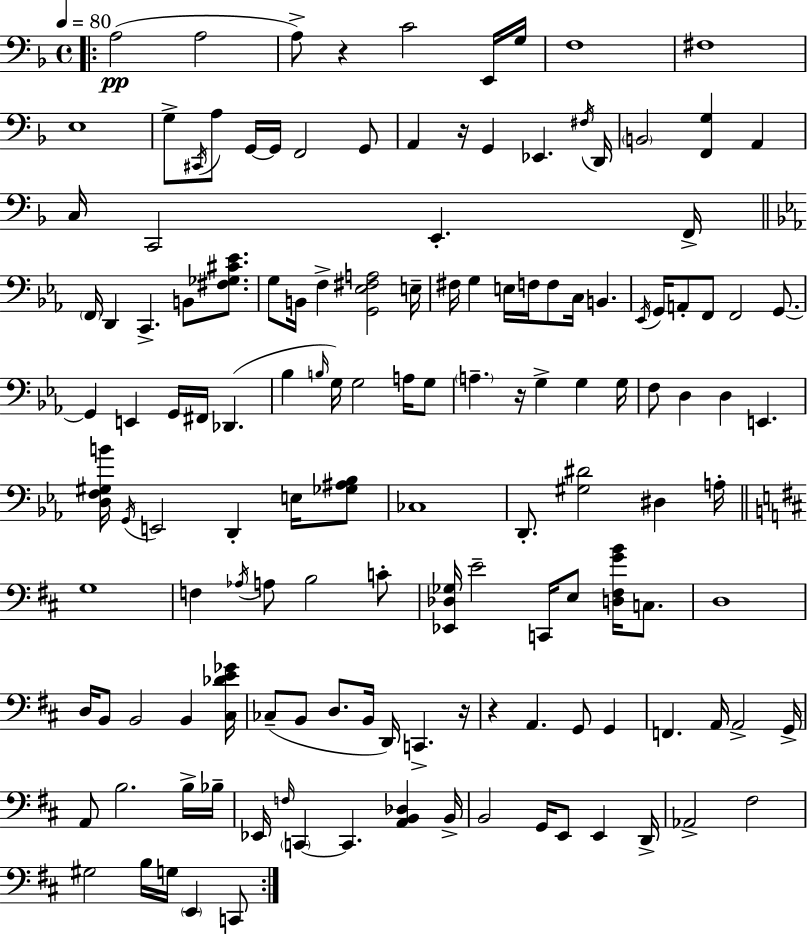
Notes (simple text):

A3/h A3/h A3/e R/q C4/h E2/s G3/s F3/w F#3/w E3/w G3/e {C#2/s} A3/e G2/s G2/s F2/h G2/e A2/q R/s G2/q Eb2/q. {F#3/s} D2/s B2/h [F2,G3]/q A2/q C3/s C2/h E2/q. F2/s F2/s D2/q C2/q. B2/e [F#3,Gb3,C#4,Eb4]/e. G3/e B2/s F3/q [G2,Eb3,F#3,A3]/h E3/s F#3/s G3/q E3/s F3/s F3/e C3/s B2/q. {Eb2/s} G2/s A2/e F2/e F2/h G2/e. G2/q E2/q G2/s F#2/s Db2/q. Bb3/q {B3/s} G3/s G3/h A3/s G3/e A3/q. R/s G3/q G3/q G3/s F3/e D3/q D3/q E2/q. [D3,F3,G#3,B4]/s {G2/s} E2/h D2/q E3/s [Gb3,A#3,Bb3]/e Cb3/w D2/e. [G#3,D#4]/h D#3/q A3/s G3/w F3/q {Ab3/s} A3/e B3/h C4/e [Eb2,Db3,Gb3]/s E4/h C2/s E3/e [D3,F#3,G4,B4]/s C3/e. D3/w D3/s B2/e B2/h B2/q [C#3,Db4,E4,Gb4]/s Cb3/e B2/e D3/e. B2/s D2/s C2/q. R/s R/q A2/q. G2/e G2/q F2/q. A2/s A2/h G2/s A2/e B3/h. B3/s Bb3/s Eb2/s {F3/s} C2/q C2/q. [A2,B2,Db3]/q B2/s B2/h G2/s E2/e E2/q D2/s Ab2/h F#3/h G#3/h B3/s G3/s E2/q C2/e